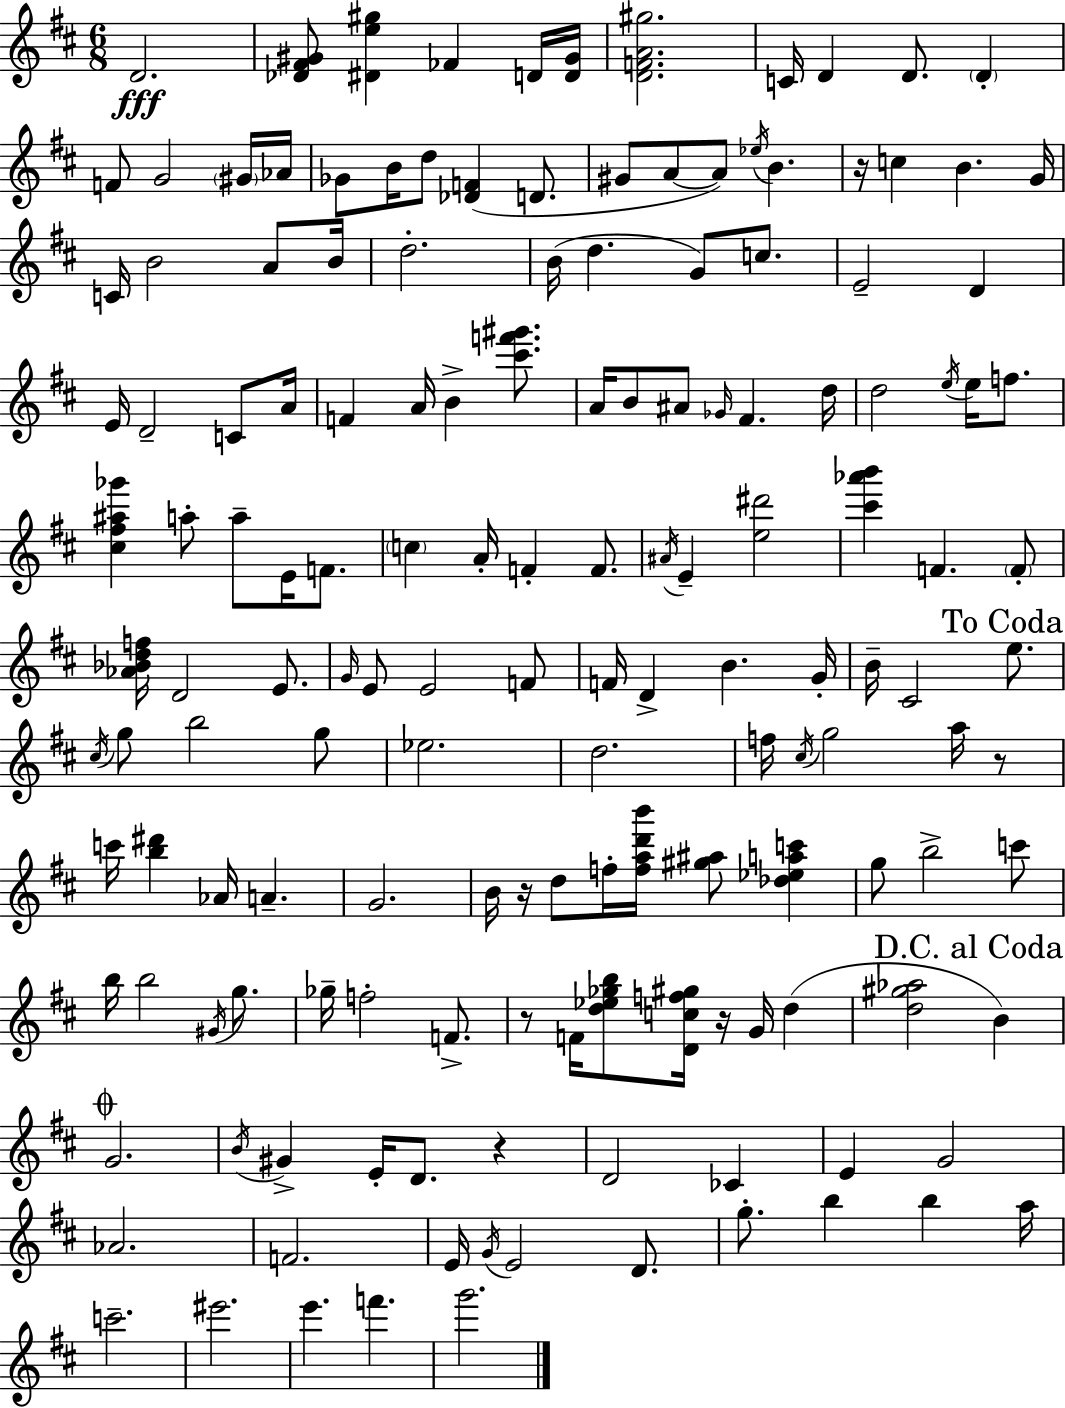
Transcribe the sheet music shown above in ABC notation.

X:1
T:
M:6/8
L:1/8
K:D
!fff!D6 | [_DF^G] [^De^g]2 _F2 =D/2 [=D^G]/2 | [D=FA^g]6 | =C/2 D2 D3/2 .D2 |
=F G4 ^G/2 _A/2 | _G B/2 d ([_D=F]2 =D3/2 | ^G A- A) {/_e/2} B3 | z/2 =c2 B3 G/2 |
=C/2 B4 A B/2 | .d6 | (B/2 d3 G) =c3/2 | !tenuto!E4 D2 |
E/2 !tenuto!D4 =C A/2 | =F2 A/2 !accent!B2 [c'=f'^g']3/2 | A/2 B ^A {_G/2} F3 d/2 | d4 {/e/2} e/2 =f3/2 |
[cf^a_g']2 .=a !tenuto!=a E/2 =F3/2 | =c2 .A/2 .=F2 =F3/2 | {/^A/2} !tenuto!E2 [e^d']4 | [c'_a'b']2 =F3 .=F |
[_A_Bd=f]/2 D4 E3/2 | {G/2} E E4 =F | =F/2 !accent!D2 B3 .G/2 | !tenuto!B/2 C4 e3/2 "^To Coda"|
{/c/2} g b4 g | _e6 | d6 | =f/2 {/c/2} g4 a/2 z |
=c'/2 [b^d']2 _A/2 !tenuto!=A3 | G6 | B/2 z/2 d .=f/2 [=fad'b']/2 [^g^a] [_d_e=a=c']2 | g !accent!b4 =c' |
b/2 b4 {/^G/2} =g3/2 | !tenuto!_g/2 .=f4 !accent!=F3/2 | z =F/2 [d_e_gb] [D=c=f^g]/2 z/2 =G/2 (d2 | [d^g_a]4 B2) "^D.C. al Coda"|
!coda!G6 | {/B/2} !accent!^G2 .E/2 D3/2 z2 | D4 _C2 | E2 G4 |
_A6 | =F6 | E/2 {/G/2} E4 D3/2 | .g3/2 b2 b2 a/2 |
!tenuto!=c'6 | ^e'6 | e'3 =f'3 | g'6 |]